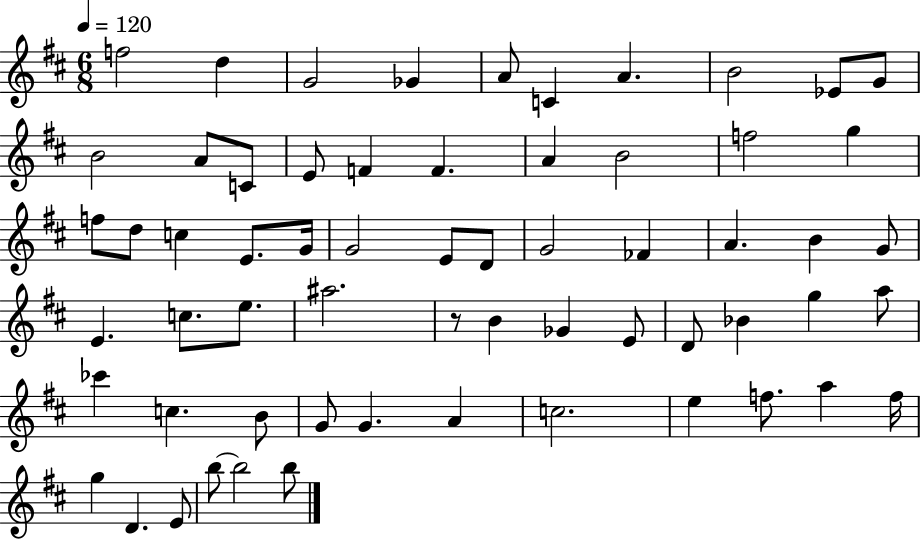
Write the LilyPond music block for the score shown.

{
  \clef treble
  \numericTimeSignature
  \time 6/8
  \key d \major
  \tempo 4 = 120
  f''2 d''4 | g'2 ges'4 | a'8 c'4 a'4. | b'2 ees'8 g'8 | \break b'2 a'8 c'8 | e'8 f'4 f'4. | a'4 b'2 | f''2 g''4 | \break f''8 d''8 c''4 e'8. g'16 | g'2 e'8 d'8 | g'2 fes'4 | a'4. b'4 g'8 | \break e'4. c''8. e''8. | ais''2. | r8 b'4 ges'4 e'8 | d'8 bes'4 g''4 a''8 | \break ces'''4 c''4. b'8 | g'8 g'4. a'4 | c''2. | e''4 f''8. a''4 f''16 | \break g''4 d'4. e'8 | b''8~ b''2 b''8 | \bar "|."
}